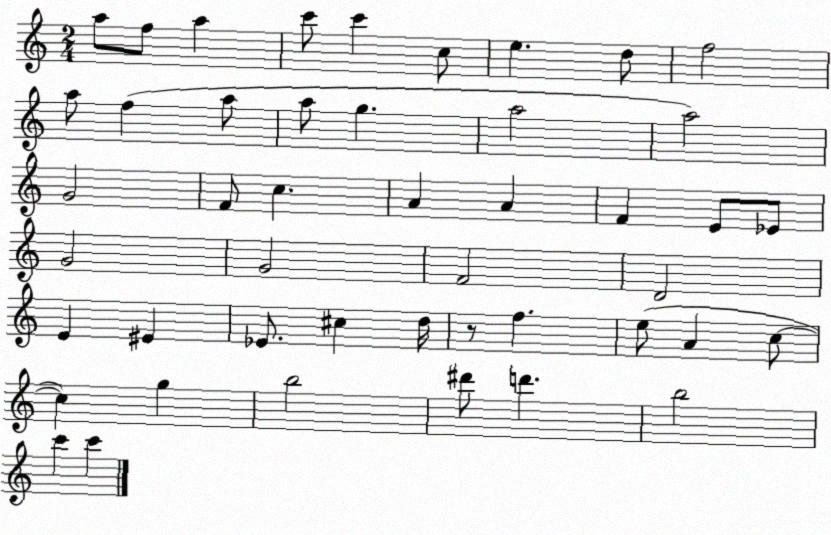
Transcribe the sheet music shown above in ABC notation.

X:1
T:
M:2/4
L:1/8
K:C
a f a2 | c' c'2 c | e3 d | f4 |
a (f2 a | a g3 | a4 | a4) |
G4 | F c3 | A2 A2 | F2 E _E |
G4 | G4 | F4 | D4 |
E2 ^E2 | _E3/2 ^c2 d/2 | z f3 | (e A2 c- |
c2) g2 | b4 | ^d' =d'3 | b4 |
c'2 c'2 |]